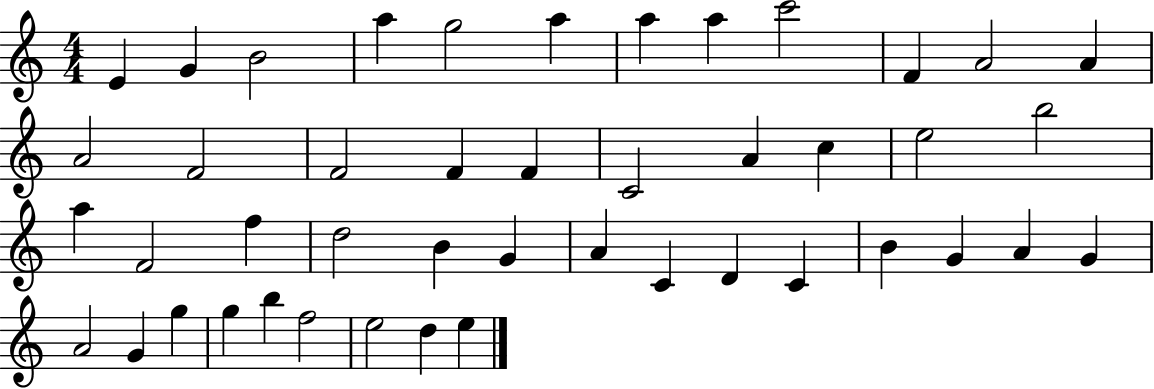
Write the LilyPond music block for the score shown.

{
  \clef treble
  \numericTimeSignature
  \time 4/4
  \key c \major
  e'4 g'4 b'2 | a''4 g''2 a''4 | a''4 a''4 c'''2 | f'4 a'2 a'4 | \break a'2 f'2 | f'2 f'4 f'4 | c'2 a'4 c''4 | e''2 b''2 | \break a''4 f'2 f''4 | d''2 b'4 g'4 | a'4 c'4 d'4 c'4 | b'4 g'4 a'4 g'4 | \break a'2 g'4 g''4 | g''4 b''4 f''2 | e''2 d''4 e''4 | \bar "|."
}